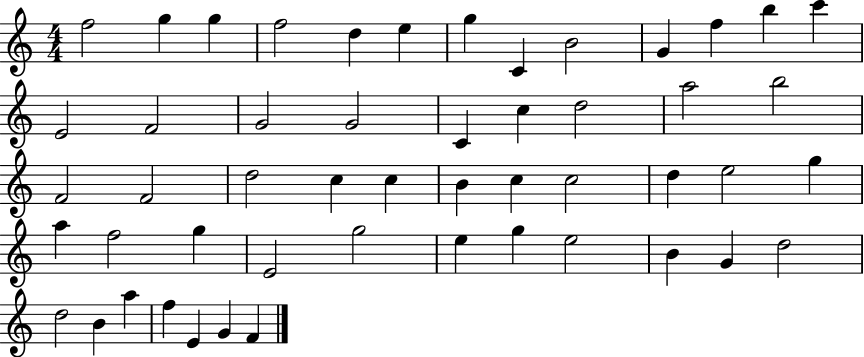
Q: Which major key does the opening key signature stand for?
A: C major